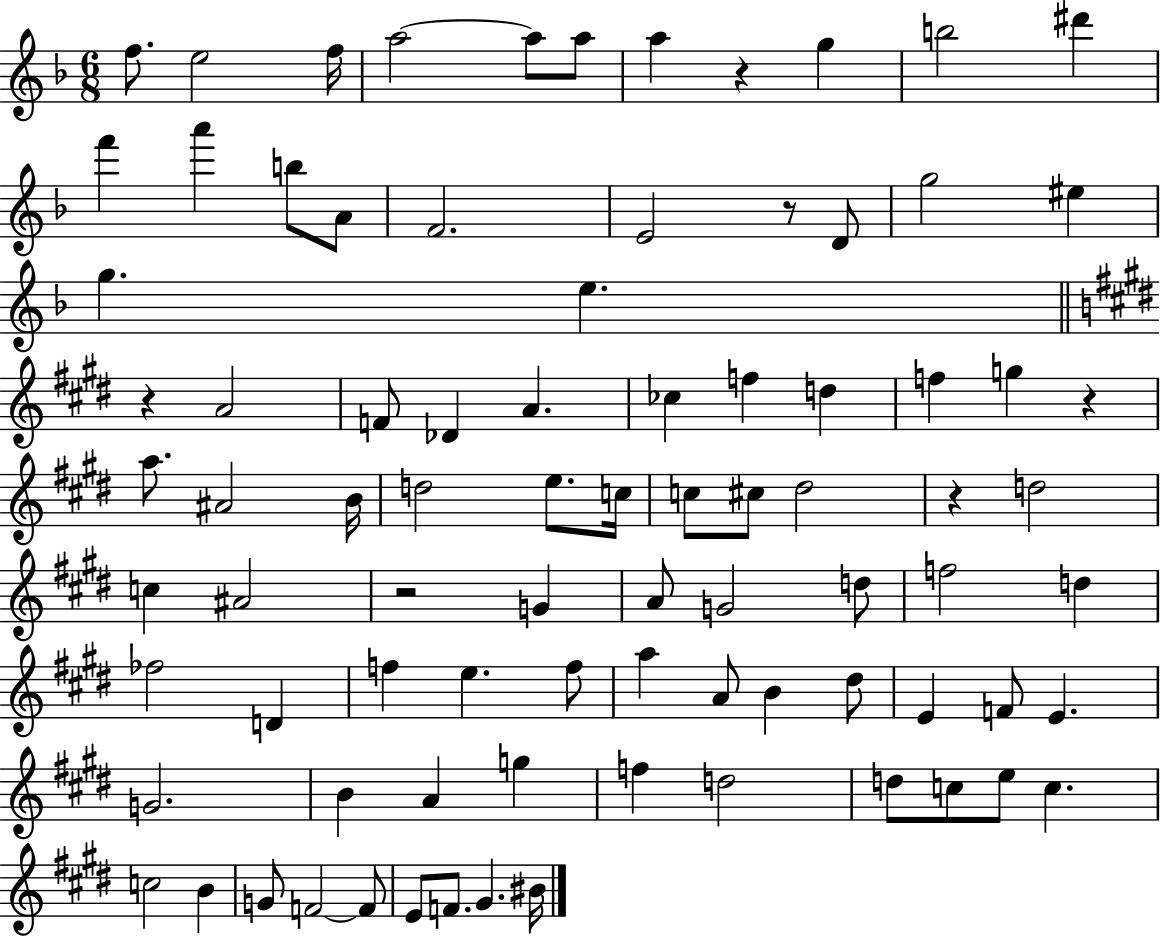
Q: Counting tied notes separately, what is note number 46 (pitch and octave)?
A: D5